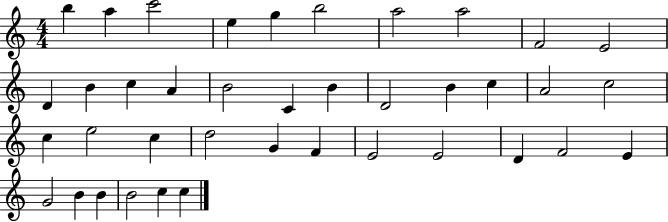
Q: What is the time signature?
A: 4/4